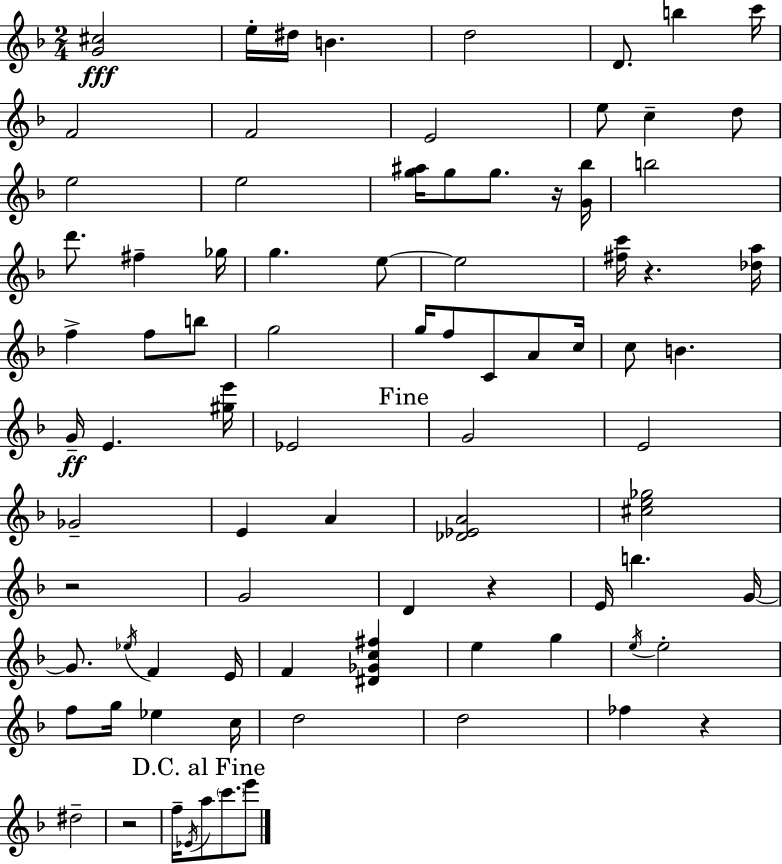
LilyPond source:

{
  \clef treble
  \numericTimeSignature
  \time 2/4
  \key f \major
  <g' cis''>2\fff | e''16-. dis''16 b'4. | d''2 | d'8. b''4 c'''16 | \break f'2 | f'2 | e'2 | e''8 c''4-- d''8 | \break e''2 | e''2 | <g'' ais''>16 g''8 g''8. r16 <g' bes''>16 | b''2 | \break d'''8. fis''4-- ges''16 | g''4. e''8~ | e''2 | <fis'' c'''>16 r4. <des'' a''>16 | \break f''4-> f''8 b''8 | g''2 | g''16 f''8 c'8 a'8 c''16 | c''8 b'4. | \break g'16--\ff e'4. <gis'' e'''>16 | ees'2 | \once \override Score.RehearsalMark.break-visibility = #begin-of-line-invisible \once \override Score.RehearsalMark.self-alignment-X = #RIGHT \mark "Fine" g'2 | e'2 | \break ges'2-- | e'4 a'4 | <des' ees' a'>2 | <cis'' e'' ges''>2 | \break r2 | g'2 | d'4 r4 | e'16 b''4. g'16~ | \break g'8. \acciaccatura { ees''16 } f'4 e'16 | f'4 <dis' ges' c'' fis''>4 | e''4 g''4 | \acciaccatura { e''16 } e''2-. | \break f''8 g''16 ees''4 c''16 | d''2 | d''2 | fes''4 r4 | \break dis''2-- | r2 | f''16-- \acciaccatura { ees'16 } a''8 \parenthesize c'''8. e'''8 | \once \override Score.RehearsalMark.break-visibility = #begin-of-line-invisible \once \override Score.RehearsalMark.self-alignment-X = #RIGHT \mark "D.C. al Fine" \bar "|."
}